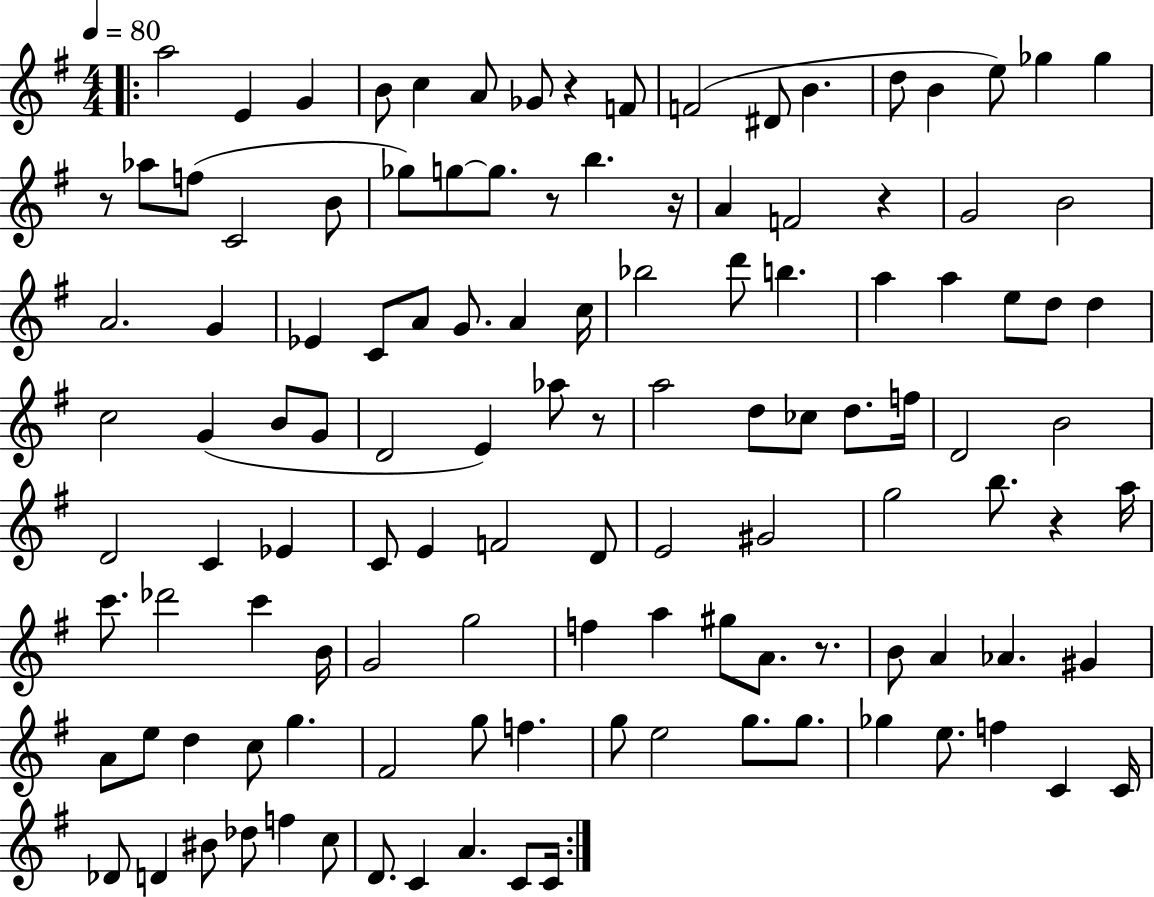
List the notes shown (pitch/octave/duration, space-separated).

A5/h E4/q G4/q B4/e C5/q A4/e Gb4/e R/q F4/e F4/h D#4/e B4/q. D5/e B4/q E5/e Gb5/q Gb5/q R/e Ab5/e F5/e C4/h B4/e Gb5/e G5/e G5/e. R/e B5/q. R/s A4/q F4/h R/q G4/h B4/h A4/h. G4/q Eb4/q C4/e A4/e G4/e. A4/q C5/s Bb5/h D6/e B5/q. A5/q A5/q E5/e D5/e D5/q C5/h G4/q B4/e G4/e D4/h E4/q Ab5/e R/e A5/h D5/e Cb5/e D5/e. F5/s D4/h B4/h D4/h C4/q Eb4/q C4/e E4/q F4/h D4/e E4/h G#4/h G5/h B5/e. R/q A5/s C6/e. Db6/h C6/q B4/s G4/h G5/h F5/q A5/q G#5/e A4/e. R/e. B4/e A4/q Ab4/q. G#4/q A4/e E5/e D5/q C5/e G5/q. F#4/h G5/e F5/q. G5/e E5/h G5/e. G5/e. Gb5/q E5/e. F5/q C4/q C4/s Db4/e D4/q B#4/e Db5/e F5/q C5/e D4/e. C4/q A4/q. C4/e C4/s